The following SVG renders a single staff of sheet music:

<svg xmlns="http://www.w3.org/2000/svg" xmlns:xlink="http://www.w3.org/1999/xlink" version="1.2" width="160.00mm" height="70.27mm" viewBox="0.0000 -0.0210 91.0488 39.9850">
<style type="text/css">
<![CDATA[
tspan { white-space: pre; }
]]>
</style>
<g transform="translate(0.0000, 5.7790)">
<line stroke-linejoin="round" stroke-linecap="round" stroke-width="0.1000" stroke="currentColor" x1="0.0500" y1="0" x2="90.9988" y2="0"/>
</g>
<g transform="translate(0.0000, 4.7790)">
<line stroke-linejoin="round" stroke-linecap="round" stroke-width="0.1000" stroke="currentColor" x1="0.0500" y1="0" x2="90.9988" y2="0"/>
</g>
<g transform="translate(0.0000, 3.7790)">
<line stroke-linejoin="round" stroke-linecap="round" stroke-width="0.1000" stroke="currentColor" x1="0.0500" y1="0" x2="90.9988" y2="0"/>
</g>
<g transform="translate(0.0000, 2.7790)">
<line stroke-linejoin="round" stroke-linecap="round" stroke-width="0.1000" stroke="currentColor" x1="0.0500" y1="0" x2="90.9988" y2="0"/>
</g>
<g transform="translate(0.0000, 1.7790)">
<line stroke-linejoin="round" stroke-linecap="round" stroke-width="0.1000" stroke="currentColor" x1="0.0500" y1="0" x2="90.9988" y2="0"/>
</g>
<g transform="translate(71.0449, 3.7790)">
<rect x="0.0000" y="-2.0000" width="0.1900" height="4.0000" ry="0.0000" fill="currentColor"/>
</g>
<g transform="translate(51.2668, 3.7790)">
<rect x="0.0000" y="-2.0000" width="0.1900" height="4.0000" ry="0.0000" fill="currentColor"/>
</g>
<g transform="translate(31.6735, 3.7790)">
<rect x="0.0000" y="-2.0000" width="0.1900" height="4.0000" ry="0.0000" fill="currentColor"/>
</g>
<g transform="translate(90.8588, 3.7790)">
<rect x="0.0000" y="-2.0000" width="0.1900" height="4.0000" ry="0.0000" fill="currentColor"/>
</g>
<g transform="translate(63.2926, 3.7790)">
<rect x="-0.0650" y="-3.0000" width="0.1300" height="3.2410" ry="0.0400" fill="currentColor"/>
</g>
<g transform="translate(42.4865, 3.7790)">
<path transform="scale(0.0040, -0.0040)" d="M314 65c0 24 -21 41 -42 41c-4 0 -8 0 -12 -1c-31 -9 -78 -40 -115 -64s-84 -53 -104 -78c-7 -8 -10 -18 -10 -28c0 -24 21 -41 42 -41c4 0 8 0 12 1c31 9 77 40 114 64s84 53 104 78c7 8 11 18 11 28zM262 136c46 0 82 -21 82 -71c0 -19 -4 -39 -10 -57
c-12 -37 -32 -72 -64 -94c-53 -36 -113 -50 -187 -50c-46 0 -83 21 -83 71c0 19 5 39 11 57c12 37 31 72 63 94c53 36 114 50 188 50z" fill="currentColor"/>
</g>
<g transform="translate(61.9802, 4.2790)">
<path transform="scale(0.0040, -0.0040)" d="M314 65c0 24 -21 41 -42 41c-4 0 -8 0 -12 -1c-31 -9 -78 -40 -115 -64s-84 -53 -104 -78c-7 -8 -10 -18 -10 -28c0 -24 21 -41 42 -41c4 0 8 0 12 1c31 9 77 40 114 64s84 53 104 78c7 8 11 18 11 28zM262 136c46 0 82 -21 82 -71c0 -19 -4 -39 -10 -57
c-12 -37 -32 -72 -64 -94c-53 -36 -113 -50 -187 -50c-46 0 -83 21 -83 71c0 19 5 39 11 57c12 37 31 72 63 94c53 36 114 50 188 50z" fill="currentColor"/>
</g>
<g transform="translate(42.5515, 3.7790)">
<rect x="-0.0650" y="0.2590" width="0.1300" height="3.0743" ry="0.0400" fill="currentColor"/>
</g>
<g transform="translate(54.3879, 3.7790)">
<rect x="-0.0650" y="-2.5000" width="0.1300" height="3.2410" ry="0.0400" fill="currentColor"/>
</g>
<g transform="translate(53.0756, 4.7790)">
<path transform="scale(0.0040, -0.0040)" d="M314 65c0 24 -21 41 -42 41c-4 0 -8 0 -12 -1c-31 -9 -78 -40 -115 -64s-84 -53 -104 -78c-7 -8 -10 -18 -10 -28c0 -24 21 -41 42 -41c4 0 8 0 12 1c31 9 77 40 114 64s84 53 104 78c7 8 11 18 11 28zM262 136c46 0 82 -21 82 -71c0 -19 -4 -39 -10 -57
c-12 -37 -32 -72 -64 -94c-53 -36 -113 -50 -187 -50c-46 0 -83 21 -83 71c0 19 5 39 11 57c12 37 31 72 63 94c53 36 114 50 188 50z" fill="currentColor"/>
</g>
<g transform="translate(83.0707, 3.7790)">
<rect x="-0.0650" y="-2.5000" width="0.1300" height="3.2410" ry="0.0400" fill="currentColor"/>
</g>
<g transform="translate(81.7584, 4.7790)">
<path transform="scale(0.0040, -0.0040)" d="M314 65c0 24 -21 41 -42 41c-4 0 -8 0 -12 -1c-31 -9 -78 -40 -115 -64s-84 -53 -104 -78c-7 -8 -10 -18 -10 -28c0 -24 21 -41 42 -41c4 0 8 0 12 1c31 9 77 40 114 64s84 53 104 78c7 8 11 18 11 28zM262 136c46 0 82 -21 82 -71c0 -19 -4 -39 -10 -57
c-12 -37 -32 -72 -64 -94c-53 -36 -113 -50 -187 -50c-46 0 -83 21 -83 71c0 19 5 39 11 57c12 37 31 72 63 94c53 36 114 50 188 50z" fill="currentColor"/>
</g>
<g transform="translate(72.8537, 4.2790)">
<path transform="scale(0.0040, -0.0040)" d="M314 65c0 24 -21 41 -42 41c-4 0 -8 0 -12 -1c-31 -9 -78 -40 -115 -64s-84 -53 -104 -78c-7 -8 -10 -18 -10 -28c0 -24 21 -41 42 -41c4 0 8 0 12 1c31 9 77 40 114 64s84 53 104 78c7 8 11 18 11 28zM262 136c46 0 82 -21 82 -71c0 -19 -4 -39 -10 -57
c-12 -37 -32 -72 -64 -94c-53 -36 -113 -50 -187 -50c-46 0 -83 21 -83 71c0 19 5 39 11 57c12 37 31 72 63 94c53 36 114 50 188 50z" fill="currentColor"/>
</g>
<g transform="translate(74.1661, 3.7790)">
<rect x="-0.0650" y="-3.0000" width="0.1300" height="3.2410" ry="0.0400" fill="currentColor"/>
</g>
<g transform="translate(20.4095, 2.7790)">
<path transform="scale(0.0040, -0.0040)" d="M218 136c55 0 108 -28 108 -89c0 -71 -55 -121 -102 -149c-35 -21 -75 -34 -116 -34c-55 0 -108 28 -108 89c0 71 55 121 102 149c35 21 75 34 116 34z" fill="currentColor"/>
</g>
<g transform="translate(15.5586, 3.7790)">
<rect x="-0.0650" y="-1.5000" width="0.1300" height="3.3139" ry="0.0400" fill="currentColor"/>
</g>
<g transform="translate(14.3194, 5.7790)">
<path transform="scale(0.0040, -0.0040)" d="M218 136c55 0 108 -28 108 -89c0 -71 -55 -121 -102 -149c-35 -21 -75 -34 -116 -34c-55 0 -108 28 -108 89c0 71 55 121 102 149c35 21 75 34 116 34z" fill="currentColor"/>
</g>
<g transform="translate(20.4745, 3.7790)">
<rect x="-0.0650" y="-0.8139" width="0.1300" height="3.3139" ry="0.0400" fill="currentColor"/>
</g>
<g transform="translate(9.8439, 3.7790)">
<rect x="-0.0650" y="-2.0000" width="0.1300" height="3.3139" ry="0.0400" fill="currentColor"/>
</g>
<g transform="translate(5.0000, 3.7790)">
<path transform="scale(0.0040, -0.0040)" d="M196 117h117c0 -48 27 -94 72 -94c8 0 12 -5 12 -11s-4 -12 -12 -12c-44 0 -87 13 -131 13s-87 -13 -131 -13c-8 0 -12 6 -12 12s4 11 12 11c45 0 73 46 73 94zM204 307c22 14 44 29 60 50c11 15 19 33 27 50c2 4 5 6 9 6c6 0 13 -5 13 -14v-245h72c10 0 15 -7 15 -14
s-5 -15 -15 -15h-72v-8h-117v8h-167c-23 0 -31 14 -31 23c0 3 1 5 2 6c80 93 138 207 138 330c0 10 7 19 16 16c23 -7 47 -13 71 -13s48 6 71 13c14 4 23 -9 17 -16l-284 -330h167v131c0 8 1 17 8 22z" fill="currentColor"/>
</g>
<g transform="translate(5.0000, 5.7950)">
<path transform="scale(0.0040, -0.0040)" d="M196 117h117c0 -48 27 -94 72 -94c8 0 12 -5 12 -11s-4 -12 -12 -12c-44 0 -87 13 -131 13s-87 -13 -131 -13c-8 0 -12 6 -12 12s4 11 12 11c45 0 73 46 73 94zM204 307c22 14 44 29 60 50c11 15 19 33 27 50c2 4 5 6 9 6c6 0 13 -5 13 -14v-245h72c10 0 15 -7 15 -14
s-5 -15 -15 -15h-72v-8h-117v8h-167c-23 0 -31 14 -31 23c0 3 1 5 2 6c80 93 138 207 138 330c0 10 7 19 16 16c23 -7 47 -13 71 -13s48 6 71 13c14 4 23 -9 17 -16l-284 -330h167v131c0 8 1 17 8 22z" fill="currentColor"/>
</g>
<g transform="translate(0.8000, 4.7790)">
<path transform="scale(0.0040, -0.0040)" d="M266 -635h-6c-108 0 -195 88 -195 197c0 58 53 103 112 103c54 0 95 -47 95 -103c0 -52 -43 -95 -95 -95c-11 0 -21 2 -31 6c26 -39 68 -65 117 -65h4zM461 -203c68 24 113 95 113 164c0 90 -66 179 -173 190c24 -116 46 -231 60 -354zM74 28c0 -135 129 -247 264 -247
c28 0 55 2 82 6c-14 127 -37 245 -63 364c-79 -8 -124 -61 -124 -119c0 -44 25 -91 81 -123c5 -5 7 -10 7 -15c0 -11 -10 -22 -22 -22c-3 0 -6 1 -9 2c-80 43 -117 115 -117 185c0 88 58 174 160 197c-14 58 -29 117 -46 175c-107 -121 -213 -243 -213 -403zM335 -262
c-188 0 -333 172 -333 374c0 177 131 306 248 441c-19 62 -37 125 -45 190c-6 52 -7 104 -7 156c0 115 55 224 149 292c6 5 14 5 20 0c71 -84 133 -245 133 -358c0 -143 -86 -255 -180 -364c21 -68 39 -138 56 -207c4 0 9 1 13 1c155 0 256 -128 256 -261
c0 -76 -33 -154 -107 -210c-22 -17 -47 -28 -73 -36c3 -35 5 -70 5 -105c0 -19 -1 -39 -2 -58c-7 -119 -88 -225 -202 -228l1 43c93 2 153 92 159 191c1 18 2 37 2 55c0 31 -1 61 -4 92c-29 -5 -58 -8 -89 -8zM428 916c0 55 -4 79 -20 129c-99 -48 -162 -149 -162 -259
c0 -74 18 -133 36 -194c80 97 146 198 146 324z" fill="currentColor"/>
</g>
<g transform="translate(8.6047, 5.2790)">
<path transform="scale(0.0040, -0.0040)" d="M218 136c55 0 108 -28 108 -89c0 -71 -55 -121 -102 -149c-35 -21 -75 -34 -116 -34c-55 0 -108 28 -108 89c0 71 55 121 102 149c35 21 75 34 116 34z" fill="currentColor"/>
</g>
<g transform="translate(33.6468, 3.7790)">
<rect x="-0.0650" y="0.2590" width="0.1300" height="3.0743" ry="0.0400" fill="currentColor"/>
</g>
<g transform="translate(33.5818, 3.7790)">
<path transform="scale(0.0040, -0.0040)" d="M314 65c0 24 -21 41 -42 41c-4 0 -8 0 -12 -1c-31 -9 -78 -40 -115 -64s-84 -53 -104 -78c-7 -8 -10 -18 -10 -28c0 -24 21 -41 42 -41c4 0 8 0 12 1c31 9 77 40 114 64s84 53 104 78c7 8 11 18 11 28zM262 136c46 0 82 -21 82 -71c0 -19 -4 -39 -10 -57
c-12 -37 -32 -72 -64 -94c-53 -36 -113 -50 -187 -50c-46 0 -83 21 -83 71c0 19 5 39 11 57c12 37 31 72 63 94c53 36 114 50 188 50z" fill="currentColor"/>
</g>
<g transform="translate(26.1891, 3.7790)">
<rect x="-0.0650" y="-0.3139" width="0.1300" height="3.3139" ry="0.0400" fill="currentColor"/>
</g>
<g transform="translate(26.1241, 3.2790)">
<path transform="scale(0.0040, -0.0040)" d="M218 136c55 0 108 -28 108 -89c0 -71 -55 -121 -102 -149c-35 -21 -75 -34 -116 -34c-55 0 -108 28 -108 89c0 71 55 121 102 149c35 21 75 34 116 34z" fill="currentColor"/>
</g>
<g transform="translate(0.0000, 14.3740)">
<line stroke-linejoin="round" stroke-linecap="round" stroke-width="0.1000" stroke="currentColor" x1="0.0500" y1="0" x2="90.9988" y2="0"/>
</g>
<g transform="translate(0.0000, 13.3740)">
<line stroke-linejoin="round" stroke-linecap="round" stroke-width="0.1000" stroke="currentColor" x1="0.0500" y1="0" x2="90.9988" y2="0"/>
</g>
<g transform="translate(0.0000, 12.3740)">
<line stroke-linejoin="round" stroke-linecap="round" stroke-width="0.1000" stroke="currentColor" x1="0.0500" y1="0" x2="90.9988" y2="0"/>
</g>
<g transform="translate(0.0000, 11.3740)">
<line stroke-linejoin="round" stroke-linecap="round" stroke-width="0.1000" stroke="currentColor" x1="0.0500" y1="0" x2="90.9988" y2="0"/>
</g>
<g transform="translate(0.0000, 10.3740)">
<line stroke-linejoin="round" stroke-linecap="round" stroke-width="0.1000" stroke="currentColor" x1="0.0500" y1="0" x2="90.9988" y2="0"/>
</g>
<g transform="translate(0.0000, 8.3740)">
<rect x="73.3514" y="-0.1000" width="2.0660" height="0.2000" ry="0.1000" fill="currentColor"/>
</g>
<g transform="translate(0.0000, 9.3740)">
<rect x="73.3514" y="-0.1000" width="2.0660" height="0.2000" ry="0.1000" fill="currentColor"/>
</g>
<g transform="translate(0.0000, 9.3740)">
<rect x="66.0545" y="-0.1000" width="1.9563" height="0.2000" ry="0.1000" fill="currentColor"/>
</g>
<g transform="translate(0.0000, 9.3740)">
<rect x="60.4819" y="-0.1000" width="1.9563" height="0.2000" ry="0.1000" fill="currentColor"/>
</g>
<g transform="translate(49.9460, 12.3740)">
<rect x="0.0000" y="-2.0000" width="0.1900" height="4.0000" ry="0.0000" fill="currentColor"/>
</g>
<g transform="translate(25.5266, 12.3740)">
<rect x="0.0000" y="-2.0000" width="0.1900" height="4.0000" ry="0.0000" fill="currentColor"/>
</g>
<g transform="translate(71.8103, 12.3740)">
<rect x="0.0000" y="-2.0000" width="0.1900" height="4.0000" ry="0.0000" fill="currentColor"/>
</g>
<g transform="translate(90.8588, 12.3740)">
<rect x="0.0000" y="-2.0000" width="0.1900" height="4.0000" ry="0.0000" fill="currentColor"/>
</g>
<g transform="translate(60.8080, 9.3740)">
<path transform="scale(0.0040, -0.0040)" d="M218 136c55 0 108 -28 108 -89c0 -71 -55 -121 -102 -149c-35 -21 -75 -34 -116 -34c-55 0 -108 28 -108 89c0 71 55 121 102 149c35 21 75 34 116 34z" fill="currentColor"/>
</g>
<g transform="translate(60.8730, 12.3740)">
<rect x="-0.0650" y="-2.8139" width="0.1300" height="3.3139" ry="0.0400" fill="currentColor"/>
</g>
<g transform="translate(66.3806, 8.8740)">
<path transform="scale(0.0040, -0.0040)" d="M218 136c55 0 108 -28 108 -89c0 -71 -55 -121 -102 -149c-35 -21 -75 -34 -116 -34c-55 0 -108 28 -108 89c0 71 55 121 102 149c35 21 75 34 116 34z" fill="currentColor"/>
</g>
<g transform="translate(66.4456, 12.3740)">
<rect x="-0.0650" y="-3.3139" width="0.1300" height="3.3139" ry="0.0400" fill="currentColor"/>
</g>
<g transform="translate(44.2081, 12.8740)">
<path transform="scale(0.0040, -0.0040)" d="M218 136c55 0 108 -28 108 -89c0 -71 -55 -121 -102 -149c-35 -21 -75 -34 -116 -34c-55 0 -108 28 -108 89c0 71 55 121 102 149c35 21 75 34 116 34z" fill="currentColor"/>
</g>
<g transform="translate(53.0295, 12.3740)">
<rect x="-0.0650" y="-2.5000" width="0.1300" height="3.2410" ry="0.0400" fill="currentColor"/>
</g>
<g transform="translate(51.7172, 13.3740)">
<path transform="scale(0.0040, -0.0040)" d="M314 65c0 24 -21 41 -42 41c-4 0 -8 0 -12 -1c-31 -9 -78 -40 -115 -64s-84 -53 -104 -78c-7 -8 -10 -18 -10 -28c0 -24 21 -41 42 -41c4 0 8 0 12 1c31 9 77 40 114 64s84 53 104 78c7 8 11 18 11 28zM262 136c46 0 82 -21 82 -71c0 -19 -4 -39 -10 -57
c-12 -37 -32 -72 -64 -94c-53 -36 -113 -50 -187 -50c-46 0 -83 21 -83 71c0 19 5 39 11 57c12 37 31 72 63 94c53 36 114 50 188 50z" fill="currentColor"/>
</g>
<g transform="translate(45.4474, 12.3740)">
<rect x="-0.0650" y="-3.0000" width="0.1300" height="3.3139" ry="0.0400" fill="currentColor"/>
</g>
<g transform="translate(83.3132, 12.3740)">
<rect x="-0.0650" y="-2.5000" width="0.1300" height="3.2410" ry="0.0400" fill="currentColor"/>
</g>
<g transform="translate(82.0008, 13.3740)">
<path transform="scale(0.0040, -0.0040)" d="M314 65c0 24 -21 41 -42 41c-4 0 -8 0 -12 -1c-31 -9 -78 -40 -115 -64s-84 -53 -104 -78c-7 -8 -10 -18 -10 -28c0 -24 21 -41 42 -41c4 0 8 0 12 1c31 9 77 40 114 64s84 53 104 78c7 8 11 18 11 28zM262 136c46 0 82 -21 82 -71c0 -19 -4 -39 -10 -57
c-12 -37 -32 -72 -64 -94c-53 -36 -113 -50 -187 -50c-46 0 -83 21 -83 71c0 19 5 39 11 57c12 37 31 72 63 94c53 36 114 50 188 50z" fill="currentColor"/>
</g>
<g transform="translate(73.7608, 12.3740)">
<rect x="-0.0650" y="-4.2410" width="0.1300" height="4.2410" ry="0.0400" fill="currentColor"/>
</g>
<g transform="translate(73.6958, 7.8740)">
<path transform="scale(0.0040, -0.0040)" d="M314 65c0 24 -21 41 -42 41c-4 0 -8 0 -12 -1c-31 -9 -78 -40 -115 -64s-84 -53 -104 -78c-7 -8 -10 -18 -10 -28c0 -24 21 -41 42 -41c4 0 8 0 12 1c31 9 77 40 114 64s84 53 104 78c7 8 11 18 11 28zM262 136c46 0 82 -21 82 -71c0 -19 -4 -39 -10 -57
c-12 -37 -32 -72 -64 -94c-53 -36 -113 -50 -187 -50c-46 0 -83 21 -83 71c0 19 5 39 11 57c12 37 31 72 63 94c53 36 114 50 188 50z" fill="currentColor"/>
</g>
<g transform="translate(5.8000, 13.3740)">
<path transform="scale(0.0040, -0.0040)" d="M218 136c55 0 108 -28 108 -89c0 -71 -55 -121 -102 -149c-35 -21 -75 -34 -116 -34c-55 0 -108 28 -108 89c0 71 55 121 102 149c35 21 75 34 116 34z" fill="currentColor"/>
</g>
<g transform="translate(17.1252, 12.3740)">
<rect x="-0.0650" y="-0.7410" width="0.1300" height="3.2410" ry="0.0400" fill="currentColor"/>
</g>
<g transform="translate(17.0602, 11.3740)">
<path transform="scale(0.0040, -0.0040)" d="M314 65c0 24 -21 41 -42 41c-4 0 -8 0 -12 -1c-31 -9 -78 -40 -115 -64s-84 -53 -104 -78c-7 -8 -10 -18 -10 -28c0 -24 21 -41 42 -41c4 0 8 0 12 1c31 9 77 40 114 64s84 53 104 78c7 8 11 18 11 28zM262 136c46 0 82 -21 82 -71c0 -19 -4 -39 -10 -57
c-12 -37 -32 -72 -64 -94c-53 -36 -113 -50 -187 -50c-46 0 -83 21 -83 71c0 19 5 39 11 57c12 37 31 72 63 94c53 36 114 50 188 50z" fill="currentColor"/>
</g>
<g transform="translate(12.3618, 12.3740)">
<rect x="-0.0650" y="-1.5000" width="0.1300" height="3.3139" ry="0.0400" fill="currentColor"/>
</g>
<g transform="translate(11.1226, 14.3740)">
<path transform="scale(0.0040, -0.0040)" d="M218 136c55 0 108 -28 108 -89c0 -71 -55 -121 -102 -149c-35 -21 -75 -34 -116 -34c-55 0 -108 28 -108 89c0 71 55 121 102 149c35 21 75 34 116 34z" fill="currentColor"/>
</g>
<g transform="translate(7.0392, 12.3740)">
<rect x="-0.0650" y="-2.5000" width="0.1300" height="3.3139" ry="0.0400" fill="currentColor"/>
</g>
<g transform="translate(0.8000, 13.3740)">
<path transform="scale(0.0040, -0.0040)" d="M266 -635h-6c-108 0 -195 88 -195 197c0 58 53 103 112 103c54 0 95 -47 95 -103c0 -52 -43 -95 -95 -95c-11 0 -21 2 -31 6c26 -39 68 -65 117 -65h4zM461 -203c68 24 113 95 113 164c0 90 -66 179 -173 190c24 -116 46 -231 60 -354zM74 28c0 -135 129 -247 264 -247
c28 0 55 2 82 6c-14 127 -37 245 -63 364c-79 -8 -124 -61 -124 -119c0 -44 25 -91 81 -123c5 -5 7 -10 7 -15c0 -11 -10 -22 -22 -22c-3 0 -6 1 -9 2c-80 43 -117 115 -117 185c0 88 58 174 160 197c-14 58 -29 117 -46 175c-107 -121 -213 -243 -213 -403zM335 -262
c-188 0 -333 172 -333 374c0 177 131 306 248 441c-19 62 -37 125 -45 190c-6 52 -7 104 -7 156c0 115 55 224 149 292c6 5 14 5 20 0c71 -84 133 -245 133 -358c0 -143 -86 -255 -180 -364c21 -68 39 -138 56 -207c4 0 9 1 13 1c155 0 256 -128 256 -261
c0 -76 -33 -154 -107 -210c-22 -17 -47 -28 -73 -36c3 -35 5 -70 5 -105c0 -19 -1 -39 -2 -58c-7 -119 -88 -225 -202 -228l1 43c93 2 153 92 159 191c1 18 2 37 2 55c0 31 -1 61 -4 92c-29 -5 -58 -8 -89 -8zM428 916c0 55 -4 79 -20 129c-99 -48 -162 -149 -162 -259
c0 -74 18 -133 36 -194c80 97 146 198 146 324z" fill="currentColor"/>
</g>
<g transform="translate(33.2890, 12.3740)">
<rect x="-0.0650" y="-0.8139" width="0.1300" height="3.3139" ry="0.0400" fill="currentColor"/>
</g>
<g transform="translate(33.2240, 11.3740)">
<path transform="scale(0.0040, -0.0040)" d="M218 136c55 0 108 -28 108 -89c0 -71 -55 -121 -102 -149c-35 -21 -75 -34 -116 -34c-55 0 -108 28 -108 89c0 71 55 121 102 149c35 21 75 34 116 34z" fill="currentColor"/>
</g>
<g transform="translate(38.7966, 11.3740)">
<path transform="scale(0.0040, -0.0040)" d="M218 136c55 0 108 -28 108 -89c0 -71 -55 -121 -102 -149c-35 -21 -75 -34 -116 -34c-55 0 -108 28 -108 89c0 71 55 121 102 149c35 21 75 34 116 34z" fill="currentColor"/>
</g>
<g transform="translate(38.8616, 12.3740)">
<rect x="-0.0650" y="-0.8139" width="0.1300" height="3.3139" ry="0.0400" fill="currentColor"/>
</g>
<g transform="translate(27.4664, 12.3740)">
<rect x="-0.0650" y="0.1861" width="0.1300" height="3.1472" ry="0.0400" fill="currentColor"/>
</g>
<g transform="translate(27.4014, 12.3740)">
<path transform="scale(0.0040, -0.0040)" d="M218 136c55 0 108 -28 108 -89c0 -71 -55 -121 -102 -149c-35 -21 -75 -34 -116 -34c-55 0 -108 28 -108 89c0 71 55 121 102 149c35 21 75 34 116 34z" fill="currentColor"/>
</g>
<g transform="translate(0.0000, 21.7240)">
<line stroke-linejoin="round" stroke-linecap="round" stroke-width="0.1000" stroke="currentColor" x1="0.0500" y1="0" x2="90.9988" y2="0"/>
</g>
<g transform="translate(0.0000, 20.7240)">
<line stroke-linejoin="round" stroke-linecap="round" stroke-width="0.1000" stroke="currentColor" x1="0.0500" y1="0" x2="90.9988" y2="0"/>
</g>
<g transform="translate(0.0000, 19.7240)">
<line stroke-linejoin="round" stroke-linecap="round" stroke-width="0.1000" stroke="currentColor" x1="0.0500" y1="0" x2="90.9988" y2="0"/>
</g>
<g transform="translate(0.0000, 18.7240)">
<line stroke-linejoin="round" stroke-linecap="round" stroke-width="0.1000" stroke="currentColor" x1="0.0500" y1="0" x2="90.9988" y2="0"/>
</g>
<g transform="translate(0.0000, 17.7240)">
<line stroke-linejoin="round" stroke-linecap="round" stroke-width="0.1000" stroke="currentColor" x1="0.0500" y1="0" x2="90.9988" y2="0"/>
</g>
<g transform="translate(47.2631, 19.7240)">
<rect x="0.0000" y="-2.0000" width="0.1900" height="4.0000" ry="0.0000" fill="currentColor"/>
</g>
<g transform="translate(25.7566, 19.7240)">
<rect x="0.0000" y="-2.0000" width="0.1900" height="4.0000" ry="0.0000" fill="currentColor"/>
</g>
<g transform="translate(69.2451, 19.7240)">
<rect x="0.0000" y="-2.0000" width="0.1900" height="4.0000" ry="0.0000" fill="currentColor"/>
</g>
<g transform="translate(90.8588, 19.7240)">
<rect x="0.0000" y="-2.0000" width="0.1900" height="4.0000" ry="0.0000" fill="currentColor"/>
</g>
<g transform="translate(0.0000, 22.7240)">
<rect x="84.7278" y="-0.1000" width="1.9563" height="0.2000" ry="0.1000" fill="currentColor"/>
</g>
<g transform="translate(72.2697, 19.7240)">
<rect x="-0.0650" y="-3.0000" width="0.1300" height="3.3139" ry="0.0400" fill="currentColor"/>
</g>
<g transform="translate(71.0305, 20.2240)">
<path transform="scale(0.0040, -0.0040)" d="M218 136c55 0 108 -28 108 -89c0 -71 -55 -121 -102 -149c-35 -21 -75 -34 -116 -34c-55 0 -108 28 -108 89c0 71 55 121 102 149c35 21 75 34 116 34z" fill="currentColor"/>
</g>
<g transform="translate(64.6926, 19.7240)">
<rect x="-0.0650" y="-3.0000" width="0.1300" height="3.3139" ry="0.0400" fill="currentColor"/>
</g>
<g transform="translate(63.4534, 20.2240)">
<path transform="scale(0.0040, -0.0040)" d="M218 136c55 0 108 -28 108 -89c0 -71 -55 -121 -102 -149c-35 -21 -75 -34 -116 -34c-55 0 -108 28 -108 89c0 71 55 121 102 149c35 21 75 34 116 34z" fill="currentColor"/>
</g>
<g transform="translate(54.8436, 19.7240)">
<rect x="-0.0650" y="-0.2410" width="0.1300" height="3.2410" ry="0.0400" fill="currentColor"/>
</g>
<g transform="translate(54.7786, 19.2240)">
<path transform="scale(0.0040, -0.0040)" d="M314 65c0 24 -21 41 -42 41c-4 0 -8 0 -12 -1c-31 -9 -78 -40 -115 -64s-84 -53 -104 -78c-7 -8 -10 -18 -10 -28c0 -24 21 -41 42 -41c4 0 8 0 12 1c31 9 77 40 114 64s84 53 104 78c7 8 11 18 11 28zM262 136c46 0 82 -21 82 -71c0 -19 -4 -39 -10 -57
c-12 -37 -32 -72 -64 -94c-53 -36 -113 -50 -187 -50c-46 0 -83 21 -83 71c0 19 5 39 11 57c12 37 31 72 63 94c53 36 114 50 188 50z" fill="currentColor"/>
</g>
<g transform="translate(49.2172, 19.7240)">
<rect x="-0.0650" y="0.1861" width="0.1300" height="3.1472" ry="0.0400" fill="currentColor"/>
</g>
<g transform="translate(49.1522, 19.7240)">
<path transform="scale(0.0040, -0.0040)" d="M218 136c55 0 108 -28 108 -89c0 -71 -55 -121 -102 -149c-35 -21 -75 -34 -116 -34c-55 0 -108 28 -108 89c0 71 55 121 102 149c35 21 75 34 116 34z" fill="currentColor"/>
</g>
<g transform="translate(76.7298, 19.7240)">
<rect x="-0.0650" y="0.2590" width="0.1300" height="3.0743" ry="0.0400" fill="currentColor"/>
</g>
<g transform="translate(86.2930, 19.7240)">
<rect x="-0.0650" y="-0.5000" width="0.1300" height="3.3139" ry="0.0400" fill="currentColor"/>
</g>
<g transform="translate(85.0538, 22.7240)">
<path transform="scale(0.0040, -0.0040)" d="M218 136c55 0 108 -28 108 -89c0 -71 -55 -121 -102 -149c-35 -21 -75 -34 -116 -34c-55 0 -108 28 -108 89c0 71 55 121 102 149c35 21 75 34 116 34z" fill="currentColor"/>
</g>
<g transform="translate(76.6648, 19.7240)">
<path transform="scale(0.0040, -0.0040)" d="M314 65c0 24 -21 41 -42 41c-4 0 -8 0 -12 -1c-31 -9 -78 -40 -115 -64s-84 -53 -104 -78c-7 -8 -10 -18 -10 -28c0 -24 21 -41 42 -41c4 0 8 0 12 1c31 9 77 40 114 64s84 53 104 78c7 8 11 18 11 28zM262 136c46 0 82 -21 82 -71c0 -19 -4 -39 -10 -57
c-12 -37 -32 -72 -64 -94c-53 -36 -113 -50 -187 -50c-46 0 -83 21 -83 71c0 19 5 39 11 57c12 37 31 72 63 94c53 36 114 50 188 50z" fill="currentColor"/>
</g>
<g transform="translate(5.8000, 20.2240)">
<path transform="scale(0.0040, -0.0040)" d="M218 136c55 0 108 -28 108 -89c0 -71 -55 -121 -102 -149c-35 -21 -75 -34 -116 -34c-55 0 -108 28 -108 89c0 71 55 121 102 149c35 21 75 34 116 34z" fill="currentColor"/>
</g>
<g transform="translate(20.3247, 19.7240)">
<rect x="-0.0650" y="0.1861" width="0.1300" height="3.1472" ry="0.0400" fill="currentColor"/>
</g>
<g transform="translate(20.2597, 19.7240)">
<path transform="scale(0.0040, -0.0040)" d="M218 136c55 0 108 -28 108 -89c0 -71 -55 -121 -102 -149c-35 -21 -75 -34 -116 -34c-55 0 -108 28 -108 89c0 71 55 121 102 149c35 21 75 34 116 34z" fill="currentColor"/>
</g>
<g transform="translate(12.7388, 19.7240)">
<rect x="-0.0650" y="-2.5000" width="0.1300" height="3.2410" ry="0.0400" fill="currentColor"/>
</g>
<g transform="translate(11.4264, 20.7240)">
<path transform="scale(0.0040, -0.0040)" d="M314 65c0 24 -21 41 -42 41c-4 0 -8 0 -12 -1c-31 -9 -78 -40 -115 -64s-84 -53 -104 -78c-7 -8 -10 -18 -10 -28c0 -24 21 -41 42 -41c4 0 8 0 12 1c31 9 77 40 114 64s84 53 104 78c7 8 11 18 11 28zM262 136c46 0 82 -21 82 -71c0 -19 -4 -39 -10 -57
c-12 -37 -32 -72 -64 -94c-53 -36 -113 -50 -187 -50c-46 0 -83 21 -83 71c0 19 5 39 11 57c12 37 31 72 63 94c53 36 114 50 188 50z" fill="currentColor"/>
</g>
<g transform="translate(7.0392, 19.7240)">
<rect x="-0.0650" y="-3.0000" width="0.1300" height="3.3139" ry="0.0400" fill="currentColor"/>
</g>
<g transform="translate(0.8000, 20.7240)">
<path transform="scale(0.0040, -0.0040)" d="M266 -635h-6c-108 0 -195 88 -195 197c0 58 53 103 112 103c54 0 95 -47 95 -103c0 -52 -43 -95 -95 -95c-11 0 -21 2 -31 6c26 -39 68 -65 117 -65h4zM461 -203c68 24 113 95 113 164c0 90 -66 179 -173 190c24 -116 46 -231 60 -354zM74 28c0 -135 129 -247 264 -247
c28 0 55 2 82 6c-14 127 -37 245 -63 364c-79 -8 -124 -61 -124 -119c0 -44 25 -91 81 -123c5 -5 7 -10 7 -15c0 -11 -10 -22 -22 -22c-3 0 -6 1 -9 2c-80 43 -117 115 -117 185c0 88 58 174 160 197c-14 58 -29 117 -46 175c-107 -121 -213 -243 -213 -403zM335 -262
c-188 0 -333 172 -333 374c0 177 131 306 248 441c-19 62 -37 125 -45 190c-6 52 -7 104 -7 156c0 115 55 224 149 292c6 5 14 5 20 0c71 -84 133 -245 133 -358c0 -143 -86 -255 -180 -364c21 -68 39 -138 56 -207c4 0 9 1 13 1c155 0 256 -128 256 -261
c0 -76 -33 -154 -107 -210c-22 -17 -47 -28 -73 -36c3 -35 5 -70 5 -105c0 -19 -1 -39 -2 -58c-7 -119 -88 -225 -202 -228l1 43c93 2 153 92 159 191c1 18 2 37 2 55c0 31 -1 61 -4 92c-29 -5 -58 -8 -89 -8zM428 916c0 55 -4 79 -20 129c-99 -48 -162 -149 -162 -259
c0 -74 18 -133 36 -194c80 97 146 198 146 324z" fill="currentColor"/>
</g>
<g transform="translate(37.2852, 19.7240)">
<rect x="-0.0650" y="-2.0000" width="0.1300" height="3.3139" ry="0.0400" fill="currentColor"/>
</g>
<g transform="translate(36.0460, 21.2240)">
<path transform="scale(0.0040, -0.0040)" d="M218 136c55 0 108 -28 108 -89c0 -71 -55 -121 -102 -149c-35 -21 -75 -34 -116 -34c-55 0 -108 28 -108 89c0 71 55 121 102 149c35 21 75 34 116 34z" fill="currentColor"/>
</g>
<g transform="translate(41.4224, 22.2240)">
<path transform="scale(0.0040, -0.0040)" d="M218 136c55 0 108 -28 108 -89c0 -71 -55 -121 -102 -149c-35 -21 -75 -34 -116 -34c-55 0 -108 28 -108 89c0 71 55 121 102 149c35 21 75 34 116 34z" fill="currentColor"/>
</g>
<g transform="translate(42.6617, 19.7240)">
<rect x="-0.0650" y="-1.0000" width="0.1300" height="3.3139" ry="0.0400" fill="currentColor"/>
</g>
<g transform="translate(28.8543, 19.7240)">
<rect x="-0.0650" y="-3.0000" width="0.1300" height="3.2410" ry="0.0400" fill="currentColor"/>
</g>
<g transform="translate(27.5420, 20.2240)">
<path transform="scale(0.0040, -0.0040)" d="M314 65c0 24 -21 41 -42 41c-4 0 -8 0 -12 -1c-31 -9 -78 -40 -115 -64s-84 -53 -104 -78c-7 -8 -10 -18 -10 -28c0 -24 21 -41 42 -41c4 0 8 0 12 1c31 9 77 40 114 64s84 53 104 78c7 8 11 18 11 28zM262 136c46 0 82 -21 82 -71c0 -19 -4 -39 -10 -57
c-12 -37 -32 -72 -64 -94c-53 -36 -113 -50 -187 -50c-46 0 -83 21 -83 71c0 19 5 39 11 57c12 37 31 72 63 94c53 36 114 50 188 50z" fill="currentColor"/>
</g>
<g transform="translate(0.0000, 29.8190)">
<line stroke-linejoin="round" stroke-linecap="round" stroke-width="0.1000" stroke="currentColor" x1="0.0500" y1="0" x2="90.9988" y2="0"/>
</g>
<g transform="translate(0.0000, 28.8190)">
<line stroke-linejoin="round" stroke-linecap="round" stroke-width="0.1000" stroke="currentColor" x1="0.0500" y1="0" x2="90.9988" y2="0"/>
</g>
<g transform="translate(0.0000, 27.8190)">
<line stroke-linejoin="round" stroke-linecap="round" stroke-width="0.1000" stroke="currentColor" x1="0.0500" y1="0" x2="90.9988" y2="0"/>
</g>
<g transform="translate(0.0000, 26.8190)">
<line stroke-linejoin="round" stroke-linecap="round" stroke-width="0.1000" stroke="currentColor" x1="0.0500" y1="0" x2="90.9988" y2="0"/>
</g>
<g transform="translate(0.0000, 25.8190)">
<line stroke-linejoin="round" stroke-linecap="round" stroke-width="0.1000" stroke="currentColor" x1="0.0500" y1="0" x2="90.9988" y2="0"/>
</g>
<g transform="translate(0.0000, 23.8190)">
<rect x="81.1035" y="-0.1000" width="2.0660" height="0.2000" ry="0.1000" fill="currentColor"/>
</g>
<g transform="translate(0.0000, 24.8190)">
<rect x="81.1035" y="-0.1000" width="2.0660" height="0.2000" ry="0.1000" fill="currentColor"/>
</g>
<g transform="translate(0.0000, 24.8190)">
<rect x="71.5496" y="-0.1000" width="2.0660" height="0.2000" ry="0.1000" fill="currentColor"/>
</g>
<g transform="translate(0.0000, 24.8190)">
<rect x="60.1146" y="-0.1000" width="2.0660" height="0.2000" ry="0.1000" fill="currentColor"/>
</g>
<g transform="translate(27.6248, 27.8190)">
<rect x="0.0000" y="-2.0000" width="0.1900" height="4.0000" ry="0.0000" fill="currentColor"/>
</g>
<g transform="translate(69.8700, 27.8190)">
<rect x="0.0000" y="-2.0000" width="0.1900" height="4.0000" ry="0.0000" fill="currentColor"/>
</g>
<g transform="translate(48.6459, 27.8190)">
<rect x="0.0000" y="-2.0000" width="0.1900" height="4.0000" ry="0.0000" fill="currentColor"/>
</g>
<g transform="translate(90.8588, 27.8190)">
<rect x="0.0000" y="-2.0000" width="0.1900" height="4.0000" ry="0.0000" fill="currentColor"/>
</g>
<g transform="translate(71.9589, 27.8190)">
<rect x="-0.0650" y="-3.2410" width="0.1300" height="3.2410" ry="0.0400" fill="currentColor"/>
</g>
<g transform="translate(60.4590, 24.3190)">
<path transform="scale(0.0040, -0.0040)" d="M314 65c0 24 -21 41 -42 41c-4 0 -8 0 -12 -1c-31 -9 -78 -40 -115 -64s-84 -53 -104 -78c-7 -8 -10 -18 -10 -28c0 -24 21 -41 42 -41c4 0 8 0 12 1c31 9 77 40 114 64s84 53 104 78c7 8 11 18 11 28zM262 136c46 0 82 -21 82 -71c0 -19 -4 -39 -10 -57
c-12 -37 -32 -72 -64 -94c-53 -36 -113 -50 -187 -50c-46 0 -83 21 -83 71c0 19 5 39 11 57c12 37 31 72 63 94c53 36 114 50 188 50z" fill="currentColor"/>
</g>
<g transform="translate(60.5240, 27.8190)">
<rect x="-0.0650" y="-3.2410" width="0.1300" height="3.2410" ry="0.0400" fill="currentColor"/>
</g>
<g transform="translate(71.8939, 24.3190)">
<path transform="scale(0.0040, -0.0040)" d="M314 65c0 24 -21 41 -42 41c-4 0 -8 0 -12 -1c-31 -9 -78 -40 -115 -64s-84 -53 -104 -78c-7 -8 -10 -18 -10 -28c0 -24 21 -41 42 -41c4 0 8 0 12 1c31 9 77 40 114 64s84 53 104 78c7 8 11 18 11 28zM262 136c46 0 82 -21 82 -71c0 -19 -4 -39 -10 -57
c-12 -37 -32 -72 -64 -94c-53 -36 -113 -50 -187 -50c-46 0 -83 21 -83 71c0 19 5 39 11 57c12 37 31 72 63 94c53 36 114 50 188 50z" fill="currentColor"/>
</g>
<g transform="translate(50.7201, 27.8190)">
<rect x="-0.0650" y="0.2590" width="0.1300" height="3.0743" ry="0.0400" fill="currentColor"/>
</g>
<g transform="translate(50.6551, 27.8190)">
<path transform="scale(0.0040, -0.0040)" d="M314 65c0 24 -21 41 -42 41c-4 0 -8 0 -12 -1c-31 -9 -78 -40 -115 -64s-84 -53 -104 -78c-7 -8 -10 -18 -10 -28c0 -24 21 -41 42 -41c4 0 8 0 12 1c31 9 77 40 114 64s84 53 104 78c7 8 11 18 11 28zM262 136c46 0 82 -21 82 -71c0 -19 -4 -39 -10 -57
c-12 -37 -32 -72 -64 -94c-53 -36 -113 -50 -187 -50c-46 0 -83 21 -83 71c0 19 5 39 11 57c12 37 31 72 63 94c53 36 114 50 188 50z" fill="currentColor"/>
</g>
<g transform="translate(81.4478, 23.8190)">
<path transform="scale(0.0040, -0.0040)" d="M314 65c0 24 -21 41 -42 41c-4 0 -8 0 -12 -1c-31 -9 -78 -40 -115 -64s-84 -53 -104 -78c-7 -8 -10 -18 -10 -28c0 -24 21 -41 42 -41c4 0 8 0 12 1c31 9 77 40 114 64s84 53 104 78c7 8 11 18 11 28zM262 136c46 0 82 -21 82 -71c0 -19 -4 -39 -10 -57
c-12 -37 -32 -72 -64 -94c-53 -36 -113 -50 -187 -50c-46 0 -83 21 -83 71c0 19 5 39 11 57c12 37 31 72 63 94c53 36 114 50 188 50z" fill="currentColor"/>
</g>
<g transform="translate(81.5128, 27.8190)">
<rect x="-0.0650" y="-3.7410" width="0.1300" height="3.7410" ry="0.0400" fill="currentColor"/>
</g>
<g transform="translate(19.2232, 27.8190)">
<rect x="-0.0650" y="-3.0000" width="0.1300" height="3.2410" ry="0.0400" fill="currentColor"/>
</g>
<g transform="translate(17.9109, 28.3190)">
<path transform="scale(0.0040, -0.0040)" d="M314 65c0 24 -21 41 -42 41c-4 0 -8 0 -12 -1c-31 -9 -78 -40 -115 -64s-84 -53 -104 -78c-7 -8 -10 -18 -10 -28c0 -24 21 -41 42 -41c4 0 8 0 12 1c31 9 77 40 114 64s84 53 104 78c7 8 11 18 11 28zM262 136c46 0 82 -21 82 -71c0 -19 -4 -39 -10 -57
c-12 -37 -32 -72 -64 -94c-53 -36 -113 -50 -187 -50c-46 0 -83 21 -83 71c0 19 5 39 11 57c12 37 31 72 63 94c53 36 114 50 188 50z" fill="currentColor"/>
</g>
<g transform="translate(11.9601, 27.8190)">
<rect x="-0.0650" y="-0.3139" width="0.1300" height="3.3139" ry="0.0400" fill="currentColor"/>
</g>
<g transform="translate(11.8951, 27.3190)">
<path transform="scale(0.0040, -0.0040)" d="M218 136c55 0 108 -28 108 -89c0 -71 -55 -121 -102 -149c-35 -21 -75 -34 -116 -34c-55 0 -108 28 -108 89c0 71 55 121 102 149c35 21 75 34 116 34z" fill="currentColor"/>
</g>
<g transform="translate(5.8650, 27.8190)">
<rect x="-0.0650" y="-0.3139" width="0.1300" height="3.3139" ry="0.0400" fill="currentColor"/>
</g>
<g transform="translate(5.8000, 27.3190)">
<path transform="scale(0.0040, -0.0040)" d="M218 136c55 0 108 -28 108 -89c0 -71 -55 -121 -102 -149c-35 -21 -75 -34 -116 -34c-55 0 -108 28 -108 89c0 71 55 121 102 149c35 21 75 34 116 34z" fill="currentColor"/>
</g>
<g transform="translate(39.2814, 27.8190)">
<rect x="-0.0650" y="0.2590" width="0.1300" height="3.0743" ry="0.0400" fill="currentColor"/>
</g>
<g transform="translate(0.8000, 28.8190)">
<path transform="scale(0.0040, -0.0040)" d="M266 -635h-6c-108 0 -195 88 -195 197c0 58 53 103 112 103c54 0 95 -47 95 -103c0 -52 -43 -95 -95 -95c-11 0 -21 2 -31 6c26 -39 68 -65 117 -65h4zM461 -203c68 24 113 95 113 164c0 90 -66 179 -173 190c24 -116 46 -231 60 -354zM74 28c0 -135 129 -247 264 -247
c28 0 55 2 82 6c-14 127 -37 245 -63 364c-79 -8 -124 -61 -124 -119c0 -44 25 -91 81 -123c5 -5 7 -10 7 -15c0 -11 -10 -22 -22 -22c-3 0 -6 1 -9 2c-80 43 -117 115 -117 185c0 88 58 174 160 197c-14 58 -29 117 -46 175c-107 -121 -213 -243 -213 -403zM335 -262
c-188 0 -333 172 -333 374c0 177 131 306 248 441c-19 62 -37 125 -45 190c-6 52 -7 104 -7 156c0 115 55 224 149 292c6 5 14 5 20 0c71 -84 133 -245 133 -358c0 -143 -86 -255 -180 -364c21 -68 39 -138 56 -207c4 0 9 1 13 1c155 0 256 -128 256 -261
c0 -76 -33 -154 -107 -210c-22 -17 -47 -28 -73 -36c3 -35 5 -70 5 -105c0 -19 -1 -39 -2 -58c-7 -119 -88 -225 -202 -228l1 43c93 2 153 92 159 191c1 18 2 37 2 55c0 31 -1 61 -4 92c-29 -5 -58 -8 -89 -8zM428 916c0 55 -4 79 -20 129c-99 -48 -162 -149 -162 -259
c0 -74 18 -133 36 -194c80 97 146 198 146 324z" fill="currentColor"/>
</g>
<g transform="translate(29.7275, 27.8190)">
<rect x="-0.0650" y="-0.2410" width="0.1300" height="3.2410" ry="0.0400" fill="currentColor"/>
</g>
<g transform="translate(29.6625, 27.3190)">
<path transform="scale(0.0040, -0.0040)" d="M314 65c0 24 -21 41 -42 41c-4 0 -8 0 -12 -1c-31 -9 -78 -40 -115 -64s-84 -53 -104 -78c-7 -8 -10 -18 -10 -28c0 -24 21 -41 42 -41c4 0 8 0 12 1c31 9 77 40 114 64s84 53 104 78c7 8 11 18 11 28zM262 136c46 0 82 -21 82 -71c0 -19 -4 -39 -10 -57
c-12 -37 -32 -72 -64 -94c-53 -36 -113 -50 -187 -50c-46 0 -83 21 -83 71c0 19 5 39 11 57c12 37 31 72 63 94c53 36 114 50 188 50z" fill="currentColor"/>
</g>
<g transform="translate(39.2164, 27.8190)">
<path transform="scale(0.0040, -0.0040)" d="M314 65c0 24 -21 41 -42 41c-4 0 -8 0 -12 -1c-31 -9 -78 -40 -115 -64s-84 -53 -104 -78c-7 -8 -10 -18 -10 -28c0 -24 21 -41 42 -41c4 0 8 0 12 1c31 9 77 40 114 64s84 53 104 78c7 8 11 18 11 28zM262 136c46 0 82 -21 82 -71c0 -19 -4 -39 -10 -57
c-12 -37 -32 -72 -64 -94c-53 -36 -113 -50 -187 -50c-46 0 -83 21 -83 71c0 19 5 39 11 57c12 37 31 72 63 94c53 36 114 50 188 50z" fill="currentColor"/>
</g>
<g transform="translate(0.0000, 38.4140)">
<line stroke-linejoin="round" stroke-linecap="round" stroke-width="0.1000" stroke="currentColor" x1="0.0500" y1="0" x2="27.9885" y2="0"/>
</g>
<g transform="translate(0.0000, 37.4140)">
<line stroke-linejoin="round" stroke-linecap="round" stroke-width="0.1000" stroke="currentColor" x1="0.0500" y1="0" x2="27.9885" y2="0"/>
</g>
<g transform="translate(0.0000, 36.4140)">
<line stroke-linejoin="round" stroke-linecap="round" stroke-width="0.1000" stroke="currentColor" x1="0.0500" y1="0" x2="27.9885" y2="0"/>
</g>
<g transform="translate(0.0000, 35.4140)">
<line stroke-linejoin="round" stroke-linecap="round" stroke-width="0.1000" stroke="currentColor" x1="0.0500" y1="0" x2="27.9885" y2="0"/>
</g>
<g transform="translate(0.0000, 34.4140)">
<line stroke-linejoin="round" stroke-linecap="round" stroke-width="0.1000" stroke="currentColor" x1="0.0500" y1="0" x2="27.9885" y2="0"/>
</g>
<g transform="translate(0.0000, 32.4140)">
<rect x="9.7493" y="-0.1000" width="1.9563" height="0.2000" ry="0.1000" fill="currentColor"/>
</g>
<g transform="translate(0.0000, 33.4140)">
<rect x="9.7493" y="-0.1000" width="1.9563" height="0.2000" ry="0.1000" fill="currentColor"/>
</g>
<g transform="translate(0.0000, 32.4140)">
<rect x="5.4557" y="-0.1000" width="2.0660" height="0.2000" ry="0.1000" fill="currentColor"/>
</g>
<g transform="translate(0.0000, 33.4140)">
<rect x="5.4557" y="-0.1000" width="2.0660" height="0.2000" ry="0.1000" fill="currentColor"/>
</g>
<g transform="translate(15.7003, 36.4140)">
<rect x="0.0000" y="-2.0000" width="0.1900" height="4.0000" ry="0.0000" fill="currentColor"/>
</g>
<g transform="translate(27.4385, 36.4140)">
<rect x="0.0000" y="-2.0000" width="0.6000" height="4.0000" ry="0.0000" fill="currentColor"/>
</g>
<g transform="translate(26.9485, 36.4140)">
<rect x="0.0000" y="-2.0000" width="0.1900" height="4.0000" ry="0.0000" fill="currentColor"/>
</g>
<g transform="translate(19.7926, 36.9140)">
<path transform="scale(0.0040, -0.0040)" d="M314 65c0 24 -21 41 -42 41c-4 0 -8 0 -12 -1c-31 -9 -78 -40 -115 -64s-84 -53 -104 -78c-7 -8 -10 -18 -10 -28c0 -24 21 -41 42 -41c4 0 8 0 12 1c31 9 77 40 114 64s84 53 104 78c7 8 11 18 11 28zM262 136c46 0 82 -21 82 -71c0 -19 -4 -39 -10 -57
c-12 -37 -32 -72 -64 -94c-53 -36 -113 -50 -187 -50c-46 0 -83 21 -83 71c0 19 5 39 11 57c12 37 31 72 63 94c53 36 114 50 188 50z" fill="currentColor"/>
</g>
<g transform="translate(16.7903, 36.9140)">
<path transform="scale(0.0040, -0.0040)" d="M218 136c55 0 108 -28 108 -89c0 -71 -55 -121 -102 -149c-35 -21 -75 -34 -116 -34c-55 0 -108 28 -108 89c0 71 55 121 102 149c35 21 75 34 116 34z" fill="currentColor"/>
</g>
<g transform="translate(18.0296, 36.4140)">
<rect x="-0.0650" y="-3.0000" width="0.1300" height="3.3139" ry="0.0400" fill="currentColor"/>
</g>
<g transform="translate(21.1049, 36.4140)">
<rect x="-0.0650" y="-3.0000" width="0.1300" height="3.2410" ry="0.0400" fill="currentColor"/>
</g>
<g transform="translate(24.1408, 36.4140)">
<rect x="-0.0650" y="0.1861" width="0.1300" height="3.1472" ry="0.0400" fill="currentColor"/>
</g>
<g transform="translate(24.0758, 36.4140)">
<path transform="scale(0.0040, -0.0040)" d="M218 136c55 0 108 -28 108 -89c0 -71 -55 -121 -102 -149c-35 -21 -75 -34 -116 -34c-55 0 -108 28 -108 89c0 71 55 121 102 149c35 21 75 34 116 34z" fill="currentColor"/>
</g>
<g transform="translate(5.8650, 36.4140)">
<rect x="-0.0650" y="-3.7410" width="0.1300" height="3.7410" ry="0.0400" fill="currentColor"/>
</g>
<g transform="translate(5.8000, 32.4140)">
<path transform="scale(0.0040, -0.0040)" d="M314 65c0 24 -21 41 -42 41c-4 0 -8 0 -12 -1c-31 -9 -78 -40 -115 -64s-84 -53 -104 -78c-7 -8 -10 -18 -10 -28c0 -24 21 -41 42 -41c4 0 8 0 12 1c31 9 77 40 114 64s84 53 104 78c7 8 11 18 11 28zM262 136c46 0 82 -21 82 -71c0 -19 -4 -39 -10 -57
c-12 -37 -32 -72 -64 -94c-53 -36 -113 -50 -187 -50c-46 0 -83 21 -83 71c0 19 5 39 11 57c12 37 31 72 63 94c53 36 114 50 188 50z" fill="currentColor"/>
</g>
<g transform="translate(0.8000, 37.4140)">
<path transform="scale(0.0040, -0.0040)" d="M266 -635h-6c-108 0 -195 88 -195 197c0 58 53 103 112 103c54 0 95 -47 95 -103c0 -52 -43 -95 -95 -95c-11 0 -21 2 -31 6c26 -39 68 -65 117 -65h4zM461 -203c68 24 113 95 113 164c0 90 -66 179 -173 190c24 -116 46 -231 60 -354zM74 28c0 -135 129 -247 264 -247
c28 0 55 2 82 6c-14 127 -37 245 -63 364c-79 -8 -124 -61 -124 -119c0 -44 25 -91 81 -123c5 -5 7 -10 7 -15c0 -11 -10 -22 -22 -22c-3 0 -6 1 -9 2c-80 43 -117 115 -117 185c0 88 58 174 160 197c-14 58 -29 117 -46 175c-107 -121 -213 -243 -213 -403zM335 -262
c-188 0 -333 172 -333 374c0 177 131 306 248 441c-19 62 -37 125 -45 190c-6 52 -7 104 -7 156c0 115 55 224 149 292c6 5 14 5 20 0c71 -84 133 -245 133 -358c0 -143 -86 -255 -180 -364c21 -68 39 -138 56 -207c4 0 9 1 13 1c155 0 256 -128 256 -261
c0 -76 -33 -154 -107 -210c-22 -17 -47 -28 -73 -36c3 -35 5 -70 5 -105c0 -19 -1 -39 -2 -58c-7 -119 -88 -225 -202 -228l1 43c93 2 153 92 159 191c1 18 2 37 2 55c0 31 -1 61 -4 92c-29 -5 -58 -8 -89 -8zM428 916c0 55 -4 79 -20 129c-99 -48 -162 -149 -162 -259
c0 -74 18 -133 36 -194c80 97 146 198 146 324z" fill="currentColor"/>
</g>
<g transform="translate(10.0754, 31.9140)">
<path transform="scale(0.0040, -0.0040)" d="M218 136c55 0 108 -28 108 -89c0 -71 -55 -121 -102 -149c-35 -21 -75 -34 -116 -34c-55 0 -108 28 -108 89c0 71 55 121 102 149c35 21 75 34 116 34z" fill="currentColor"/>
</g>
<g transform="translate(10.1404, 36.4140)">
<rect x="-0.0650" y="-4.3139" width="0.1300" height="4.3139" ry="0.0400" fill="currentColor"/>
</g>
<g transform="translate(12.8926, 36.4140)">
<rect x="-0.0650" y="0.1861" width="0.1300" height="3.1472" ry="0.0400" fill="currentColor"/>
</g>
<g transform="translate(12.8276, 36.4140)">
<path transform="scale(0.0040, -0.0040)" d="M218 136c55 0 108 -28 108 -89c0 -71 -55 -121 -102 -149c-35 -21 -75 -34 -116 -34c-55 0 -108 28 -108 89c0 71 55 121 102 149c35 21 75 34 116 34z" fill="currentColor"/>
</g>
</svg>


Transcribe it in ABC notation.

X:1
T:
M:4/4
L:1/8
K:C
F2 E2 d2 c2 | B4 B4 | G4 A4 | A4 G4 |
G2 E2 d4 | B2 d2 d2 A2 | G4 a2 b2 | d'4 G4 |
A2 G4 B2 | A4 F2 D2 | B2 c4 A2 | A2 B4 C2 |
c2 c2 A4 | c4 B4 | B4 b4 | b4 c'4 |
c'4 d'2 B2 | A2 A4 B2 |]